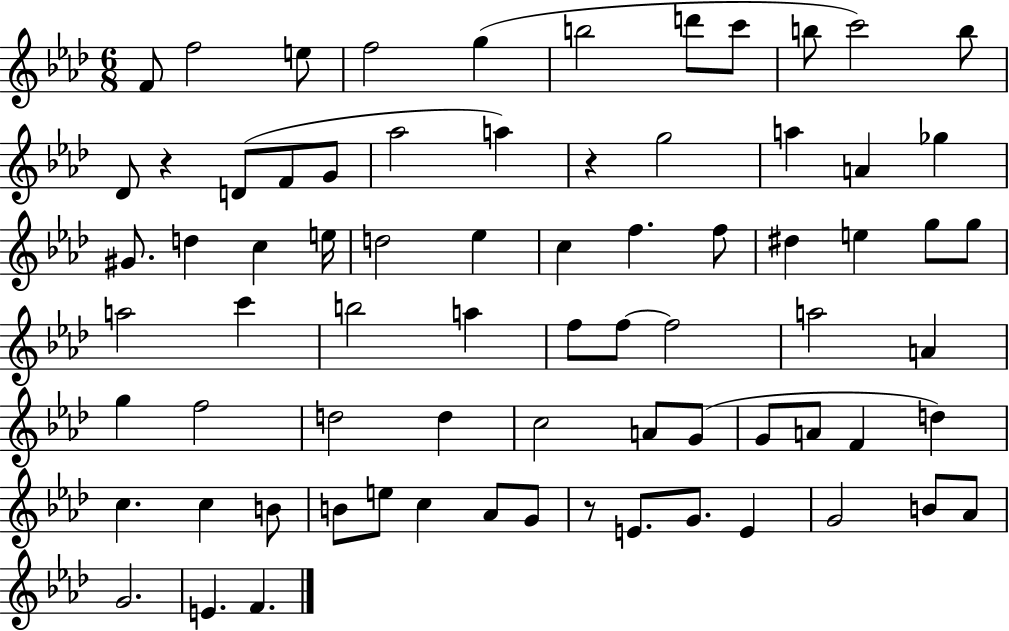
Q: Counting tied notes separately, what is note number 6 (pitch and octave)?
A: B5